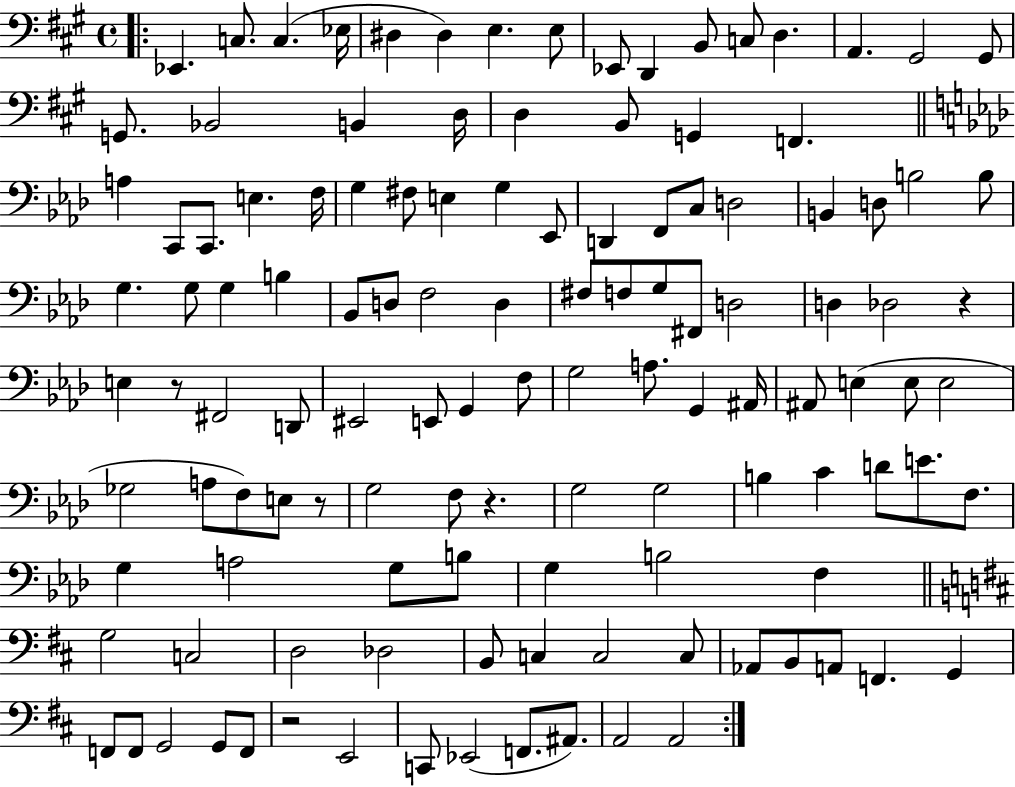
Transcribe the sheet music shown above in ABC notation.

X:1
T:
M:C
L:1/8
K:A clef=bass
|: _E,,3 =C,3/2 (=C,3 _E,/2 | ^D,2 ^D,2) E,3 E, | _E,, D,,2 B,, =C, D,3 | A,,3 G,,4 G,, |
=G,,3/2 _B,,4 =B,,2 D,/2 | D,2 B,, =G,,2 =F,,3 ||
K:Ab clef=bass
=A,2 C,, C,,3/2 =E,3 F,/2 | G,2 ^F, =E,2 G,2 _E,, | =D,,2 F,, C, =D,4 | =B,,2 =D, =B,4 =B, |
G,3 G, G,2 =B,2 | B,, =D, F,4 =D,2 | ^F, =F, G, ^F,, =D,4 | =D,2 _D,4 z2 |
=E,2 z ^F,,4 =D,, | ^E,,4 =E,, G,,2 F, | G,4 =A,3/2 G,,2 ^A,,/2 | ^A,, (=E,2 =E, =E,4 |
_G,4 =A, F,) =E, z | G,4 F, z3 | G,4 G,4 | =B,2 C2 =D =E3/2 F,3/2 |
G,2 =A,4 G, =B, | G,2 =B,4 F,2 ||
K:D clef=bass
G,4 =C,4 | D,4 _D,4 | B,, =C,2 =C,4 =C, | _A,, B,, =A,, =F,,3 G,,2 |
=F,, =F,, G,,4 G,, =F,, | z4 E,,4 | =C,, (_E,,4 =F,,3/2 ^A,,3/2) | A,,4 A,,4 :|